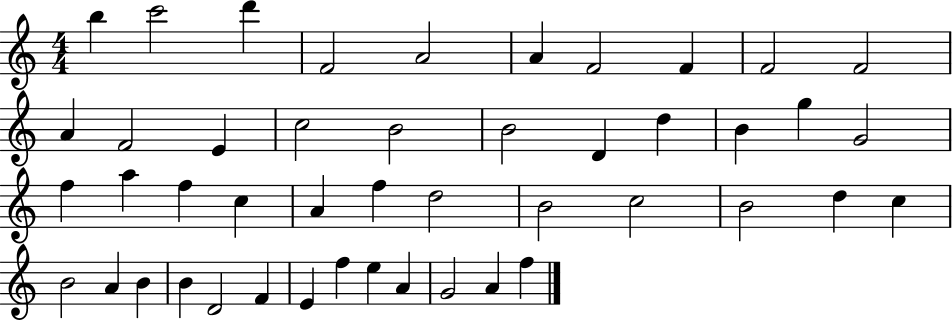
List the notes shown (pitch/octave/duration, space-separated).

B5/q C6/h D6/q F4/h A4/h A4/q F4/h F4/q F4/h F4/h A4/q F4/h E4/q C5/h B4/h B4/h D4/q D5/q B4/q G5/q G4/h F5/q A5/q F5/q C5/q A4/q F5/q D5/h B4/h C5/h B4/h D5/q C5/q B4/h A4/q B4/q B4/q D4/h F4/q E4/q F5/q E5/q A4/q G4/h A4/q F5/q